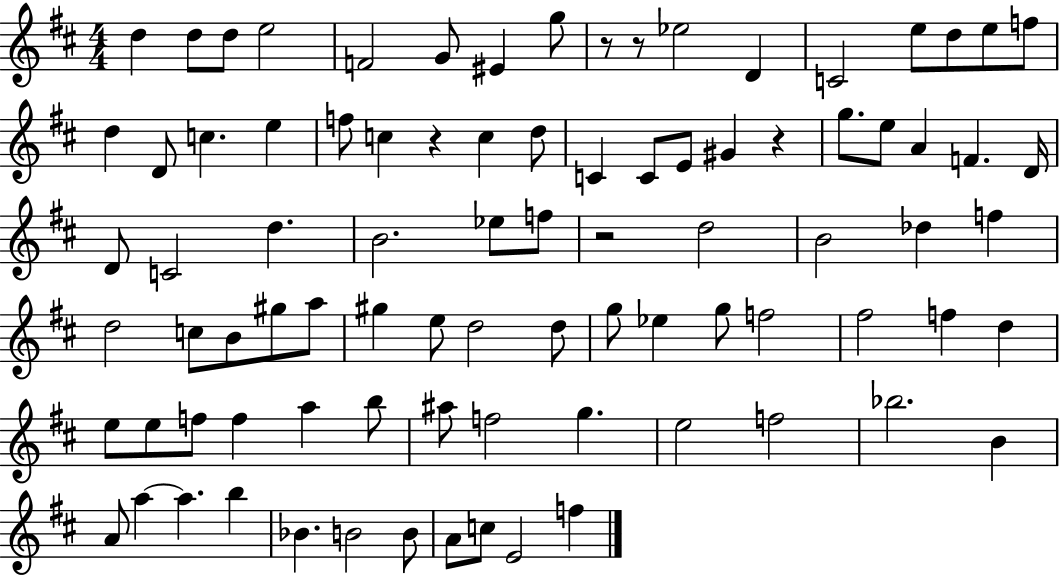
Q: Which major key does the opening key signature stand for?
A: D major